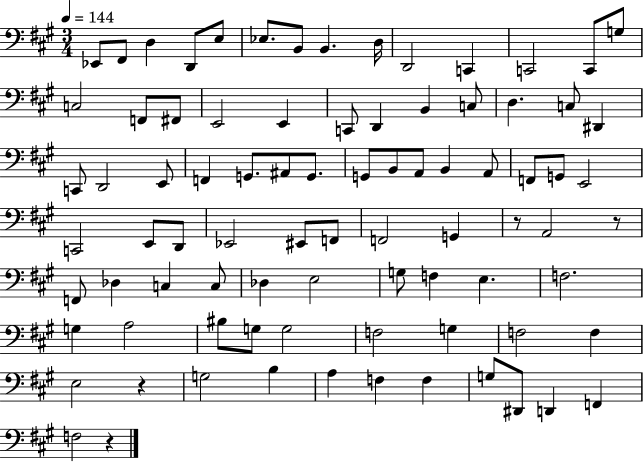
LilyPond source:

{
  \clef bass
  \numericTimeSignature
  \time 3/4
  \key a \major
  \tempo 4 = 144
  ees,8 fis,8 d4 d,8 e8 | ees8. b,8 b,4. d16 | d,2 c,4 | c,2 c,8 g8 | \break c2 f,8 fis,8 | e,2 e,4 | c,8 d,4 b,4 c8 | d4. c8 dis,4 | \break c,8 d,2 e,8 | f,4 g,8. ais,8 g,8. | g,8 b,8 a,8 b,4 a,8 | f,8 g,8 e,2 | \break c,2 e,8 d,8 | ees,2 eis,8 f,8 | f,2 g,4 | r8 a,2 r8 | \break f,8 des4 c4 c8 | des4 e2 | g8 f4 e4. | f2. | \break g4 a2 | bis8 g8 g2 | f2 g4 | f2 f4 | \break e2 r4 | g2 b4 | a4 f4 f4 | g8 dis,8 d,4 f,4 | \break f2 r4 | \bar "|."
}